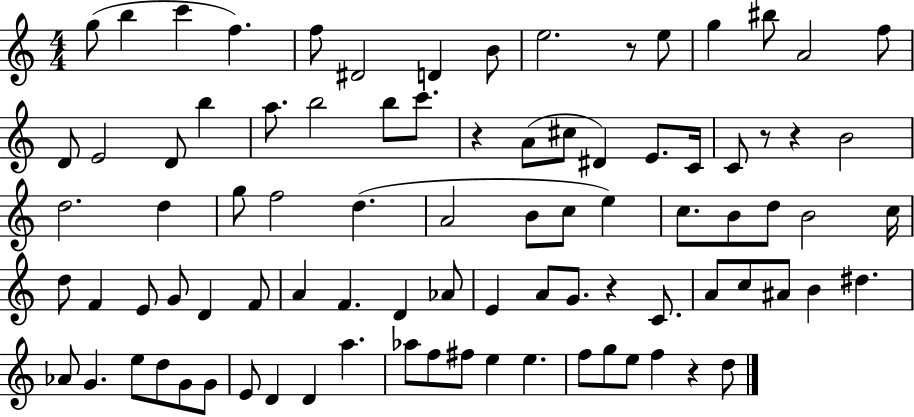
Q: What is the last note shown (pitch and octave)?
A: D5